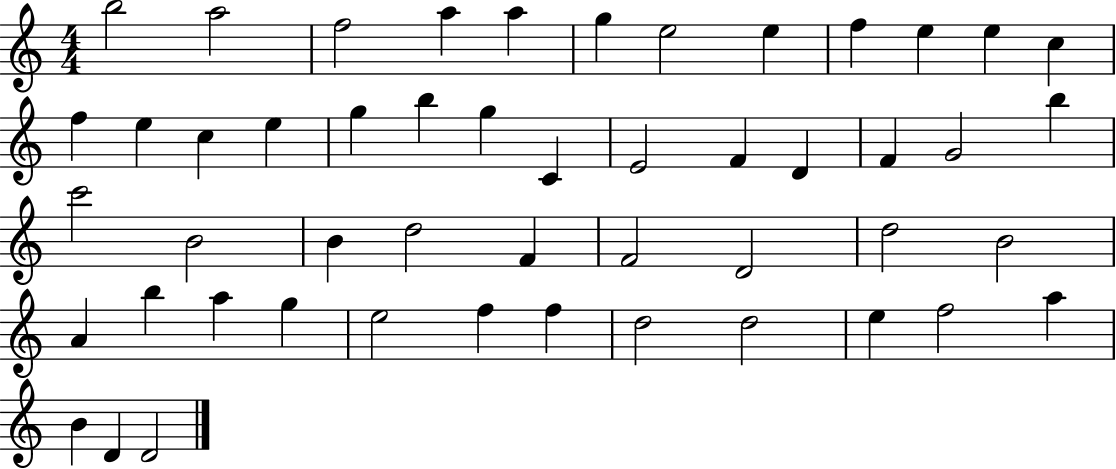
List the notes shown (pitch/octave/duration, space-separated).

B5/h A5/h F5/h A5/q A5/q G5/q E5/h E5/q F5/q E5/q E5/q C5/q F5/q E5/q C5/q E5/q G5/q B5/q G5/q C4/q E4/h F4/q D4/q F4/q G4/h B5/q C6/h B4/h B4/q D5/h F4/q F4/h D4/h D5/h B4/h A4/q B5/q A5/q G5/q E5/h F5/q F5/q D5/h D5/h E5/q F5/h A5/q B4/q D4/q D4/h